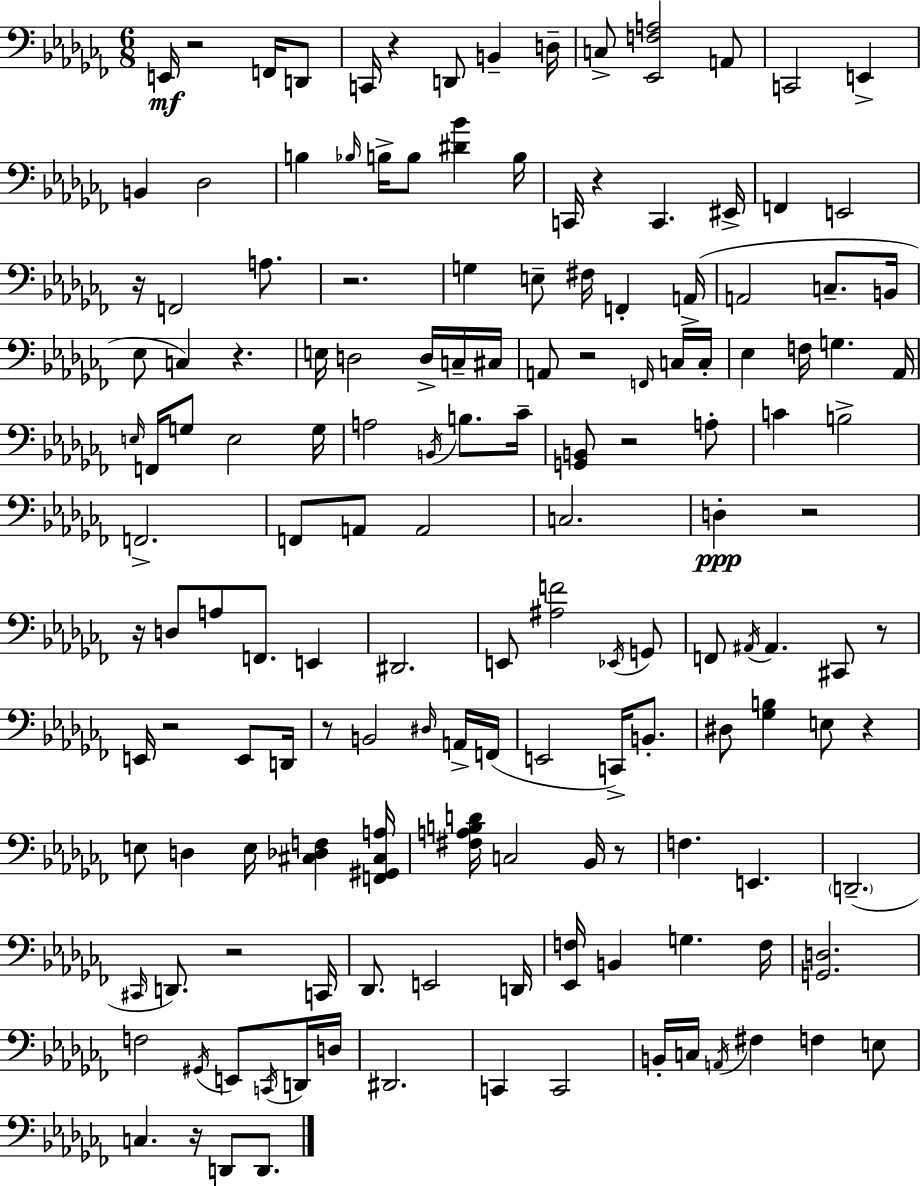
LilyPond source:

{
  \clef bass
  \numericTimeSignature
  \time 6/8
  \key aes \minor
  e,16\mf r2 f,16 d,8 | c,16 r4 d,8 b,4-- d16-- | c8-> <ees, f a>2 a,8 | c,2 e,4-> | \break b,4 des2 | b4 \grace { bes16 } b16-> b8 <dis' bes'>4 b16 | c,16 r4 c,4. eis,16-> | f,4 e,2 | \break r16 f,2 a8. | r2. | g4 e8-- fis16 f,4-. a,16->( | a,2 c8.-- b,16 | \break ees8 c4) r4. | e16 d2 d16-> c16-- cis16 | a,8 r2 \grace { f,16 } c16 c16-. | ees4 f16 g4. aes,16 | \break \grace { e16 } f,16 g8 e2 g16 | a2 \acciaccatura { b,16 } b8. ces'16-- | <g, b,>8 r2 a8-. | c'4 b2-> | \break f,2.-> | f,8 a,8 a,2 | c2. | d4-.\ppp r2 | \break r16 d8 a8 f,8. e,4 | dis,2. | e,8 <ais f'>2 \acciaccatura { ees,16 } g,8 | f,8 \acciaccatura { ais,16 } ais,4. cis,8 r8 | \break e,16 r2 e,8 d,16 | r8 b,2 \grace { dis16 } a,16-> f,16( | e,2 c,16->) b,8.-. | dis8 <ges b>4 e8 r4 | \break e8 d4 e16 <cis des f>4 <f, gis, cis a>16 | <fis a b d'>16 c2 bes,16 r8 | f4. e,4. | \parenthesize d,2.--( | \break \grace { cis,16 } d,8.) r2 c,16 | des,8. e,2 d,16 | <ees, f>16 b,4 g4. f16 | <g, d>2. | \break f2 \acciaccatura { gis,16 } e,8 \acciaccatura { c,16 } d,16 d16 | dis,2. | c,4 c,2 | b,16-. c16 \acciaccatura { a,16 } fis4 f4 e8 | \break c4. r16 d,8 d,8. | \bar "|."
}